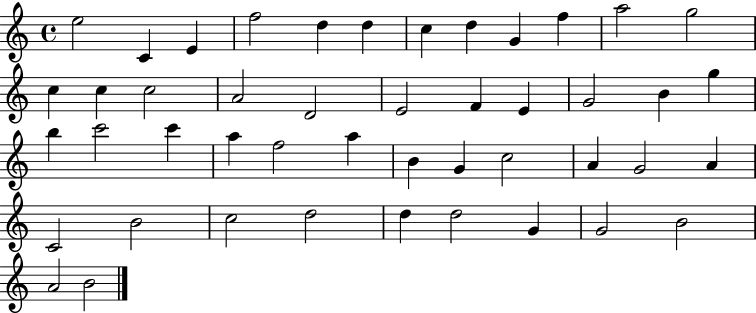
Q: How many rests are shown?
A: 0